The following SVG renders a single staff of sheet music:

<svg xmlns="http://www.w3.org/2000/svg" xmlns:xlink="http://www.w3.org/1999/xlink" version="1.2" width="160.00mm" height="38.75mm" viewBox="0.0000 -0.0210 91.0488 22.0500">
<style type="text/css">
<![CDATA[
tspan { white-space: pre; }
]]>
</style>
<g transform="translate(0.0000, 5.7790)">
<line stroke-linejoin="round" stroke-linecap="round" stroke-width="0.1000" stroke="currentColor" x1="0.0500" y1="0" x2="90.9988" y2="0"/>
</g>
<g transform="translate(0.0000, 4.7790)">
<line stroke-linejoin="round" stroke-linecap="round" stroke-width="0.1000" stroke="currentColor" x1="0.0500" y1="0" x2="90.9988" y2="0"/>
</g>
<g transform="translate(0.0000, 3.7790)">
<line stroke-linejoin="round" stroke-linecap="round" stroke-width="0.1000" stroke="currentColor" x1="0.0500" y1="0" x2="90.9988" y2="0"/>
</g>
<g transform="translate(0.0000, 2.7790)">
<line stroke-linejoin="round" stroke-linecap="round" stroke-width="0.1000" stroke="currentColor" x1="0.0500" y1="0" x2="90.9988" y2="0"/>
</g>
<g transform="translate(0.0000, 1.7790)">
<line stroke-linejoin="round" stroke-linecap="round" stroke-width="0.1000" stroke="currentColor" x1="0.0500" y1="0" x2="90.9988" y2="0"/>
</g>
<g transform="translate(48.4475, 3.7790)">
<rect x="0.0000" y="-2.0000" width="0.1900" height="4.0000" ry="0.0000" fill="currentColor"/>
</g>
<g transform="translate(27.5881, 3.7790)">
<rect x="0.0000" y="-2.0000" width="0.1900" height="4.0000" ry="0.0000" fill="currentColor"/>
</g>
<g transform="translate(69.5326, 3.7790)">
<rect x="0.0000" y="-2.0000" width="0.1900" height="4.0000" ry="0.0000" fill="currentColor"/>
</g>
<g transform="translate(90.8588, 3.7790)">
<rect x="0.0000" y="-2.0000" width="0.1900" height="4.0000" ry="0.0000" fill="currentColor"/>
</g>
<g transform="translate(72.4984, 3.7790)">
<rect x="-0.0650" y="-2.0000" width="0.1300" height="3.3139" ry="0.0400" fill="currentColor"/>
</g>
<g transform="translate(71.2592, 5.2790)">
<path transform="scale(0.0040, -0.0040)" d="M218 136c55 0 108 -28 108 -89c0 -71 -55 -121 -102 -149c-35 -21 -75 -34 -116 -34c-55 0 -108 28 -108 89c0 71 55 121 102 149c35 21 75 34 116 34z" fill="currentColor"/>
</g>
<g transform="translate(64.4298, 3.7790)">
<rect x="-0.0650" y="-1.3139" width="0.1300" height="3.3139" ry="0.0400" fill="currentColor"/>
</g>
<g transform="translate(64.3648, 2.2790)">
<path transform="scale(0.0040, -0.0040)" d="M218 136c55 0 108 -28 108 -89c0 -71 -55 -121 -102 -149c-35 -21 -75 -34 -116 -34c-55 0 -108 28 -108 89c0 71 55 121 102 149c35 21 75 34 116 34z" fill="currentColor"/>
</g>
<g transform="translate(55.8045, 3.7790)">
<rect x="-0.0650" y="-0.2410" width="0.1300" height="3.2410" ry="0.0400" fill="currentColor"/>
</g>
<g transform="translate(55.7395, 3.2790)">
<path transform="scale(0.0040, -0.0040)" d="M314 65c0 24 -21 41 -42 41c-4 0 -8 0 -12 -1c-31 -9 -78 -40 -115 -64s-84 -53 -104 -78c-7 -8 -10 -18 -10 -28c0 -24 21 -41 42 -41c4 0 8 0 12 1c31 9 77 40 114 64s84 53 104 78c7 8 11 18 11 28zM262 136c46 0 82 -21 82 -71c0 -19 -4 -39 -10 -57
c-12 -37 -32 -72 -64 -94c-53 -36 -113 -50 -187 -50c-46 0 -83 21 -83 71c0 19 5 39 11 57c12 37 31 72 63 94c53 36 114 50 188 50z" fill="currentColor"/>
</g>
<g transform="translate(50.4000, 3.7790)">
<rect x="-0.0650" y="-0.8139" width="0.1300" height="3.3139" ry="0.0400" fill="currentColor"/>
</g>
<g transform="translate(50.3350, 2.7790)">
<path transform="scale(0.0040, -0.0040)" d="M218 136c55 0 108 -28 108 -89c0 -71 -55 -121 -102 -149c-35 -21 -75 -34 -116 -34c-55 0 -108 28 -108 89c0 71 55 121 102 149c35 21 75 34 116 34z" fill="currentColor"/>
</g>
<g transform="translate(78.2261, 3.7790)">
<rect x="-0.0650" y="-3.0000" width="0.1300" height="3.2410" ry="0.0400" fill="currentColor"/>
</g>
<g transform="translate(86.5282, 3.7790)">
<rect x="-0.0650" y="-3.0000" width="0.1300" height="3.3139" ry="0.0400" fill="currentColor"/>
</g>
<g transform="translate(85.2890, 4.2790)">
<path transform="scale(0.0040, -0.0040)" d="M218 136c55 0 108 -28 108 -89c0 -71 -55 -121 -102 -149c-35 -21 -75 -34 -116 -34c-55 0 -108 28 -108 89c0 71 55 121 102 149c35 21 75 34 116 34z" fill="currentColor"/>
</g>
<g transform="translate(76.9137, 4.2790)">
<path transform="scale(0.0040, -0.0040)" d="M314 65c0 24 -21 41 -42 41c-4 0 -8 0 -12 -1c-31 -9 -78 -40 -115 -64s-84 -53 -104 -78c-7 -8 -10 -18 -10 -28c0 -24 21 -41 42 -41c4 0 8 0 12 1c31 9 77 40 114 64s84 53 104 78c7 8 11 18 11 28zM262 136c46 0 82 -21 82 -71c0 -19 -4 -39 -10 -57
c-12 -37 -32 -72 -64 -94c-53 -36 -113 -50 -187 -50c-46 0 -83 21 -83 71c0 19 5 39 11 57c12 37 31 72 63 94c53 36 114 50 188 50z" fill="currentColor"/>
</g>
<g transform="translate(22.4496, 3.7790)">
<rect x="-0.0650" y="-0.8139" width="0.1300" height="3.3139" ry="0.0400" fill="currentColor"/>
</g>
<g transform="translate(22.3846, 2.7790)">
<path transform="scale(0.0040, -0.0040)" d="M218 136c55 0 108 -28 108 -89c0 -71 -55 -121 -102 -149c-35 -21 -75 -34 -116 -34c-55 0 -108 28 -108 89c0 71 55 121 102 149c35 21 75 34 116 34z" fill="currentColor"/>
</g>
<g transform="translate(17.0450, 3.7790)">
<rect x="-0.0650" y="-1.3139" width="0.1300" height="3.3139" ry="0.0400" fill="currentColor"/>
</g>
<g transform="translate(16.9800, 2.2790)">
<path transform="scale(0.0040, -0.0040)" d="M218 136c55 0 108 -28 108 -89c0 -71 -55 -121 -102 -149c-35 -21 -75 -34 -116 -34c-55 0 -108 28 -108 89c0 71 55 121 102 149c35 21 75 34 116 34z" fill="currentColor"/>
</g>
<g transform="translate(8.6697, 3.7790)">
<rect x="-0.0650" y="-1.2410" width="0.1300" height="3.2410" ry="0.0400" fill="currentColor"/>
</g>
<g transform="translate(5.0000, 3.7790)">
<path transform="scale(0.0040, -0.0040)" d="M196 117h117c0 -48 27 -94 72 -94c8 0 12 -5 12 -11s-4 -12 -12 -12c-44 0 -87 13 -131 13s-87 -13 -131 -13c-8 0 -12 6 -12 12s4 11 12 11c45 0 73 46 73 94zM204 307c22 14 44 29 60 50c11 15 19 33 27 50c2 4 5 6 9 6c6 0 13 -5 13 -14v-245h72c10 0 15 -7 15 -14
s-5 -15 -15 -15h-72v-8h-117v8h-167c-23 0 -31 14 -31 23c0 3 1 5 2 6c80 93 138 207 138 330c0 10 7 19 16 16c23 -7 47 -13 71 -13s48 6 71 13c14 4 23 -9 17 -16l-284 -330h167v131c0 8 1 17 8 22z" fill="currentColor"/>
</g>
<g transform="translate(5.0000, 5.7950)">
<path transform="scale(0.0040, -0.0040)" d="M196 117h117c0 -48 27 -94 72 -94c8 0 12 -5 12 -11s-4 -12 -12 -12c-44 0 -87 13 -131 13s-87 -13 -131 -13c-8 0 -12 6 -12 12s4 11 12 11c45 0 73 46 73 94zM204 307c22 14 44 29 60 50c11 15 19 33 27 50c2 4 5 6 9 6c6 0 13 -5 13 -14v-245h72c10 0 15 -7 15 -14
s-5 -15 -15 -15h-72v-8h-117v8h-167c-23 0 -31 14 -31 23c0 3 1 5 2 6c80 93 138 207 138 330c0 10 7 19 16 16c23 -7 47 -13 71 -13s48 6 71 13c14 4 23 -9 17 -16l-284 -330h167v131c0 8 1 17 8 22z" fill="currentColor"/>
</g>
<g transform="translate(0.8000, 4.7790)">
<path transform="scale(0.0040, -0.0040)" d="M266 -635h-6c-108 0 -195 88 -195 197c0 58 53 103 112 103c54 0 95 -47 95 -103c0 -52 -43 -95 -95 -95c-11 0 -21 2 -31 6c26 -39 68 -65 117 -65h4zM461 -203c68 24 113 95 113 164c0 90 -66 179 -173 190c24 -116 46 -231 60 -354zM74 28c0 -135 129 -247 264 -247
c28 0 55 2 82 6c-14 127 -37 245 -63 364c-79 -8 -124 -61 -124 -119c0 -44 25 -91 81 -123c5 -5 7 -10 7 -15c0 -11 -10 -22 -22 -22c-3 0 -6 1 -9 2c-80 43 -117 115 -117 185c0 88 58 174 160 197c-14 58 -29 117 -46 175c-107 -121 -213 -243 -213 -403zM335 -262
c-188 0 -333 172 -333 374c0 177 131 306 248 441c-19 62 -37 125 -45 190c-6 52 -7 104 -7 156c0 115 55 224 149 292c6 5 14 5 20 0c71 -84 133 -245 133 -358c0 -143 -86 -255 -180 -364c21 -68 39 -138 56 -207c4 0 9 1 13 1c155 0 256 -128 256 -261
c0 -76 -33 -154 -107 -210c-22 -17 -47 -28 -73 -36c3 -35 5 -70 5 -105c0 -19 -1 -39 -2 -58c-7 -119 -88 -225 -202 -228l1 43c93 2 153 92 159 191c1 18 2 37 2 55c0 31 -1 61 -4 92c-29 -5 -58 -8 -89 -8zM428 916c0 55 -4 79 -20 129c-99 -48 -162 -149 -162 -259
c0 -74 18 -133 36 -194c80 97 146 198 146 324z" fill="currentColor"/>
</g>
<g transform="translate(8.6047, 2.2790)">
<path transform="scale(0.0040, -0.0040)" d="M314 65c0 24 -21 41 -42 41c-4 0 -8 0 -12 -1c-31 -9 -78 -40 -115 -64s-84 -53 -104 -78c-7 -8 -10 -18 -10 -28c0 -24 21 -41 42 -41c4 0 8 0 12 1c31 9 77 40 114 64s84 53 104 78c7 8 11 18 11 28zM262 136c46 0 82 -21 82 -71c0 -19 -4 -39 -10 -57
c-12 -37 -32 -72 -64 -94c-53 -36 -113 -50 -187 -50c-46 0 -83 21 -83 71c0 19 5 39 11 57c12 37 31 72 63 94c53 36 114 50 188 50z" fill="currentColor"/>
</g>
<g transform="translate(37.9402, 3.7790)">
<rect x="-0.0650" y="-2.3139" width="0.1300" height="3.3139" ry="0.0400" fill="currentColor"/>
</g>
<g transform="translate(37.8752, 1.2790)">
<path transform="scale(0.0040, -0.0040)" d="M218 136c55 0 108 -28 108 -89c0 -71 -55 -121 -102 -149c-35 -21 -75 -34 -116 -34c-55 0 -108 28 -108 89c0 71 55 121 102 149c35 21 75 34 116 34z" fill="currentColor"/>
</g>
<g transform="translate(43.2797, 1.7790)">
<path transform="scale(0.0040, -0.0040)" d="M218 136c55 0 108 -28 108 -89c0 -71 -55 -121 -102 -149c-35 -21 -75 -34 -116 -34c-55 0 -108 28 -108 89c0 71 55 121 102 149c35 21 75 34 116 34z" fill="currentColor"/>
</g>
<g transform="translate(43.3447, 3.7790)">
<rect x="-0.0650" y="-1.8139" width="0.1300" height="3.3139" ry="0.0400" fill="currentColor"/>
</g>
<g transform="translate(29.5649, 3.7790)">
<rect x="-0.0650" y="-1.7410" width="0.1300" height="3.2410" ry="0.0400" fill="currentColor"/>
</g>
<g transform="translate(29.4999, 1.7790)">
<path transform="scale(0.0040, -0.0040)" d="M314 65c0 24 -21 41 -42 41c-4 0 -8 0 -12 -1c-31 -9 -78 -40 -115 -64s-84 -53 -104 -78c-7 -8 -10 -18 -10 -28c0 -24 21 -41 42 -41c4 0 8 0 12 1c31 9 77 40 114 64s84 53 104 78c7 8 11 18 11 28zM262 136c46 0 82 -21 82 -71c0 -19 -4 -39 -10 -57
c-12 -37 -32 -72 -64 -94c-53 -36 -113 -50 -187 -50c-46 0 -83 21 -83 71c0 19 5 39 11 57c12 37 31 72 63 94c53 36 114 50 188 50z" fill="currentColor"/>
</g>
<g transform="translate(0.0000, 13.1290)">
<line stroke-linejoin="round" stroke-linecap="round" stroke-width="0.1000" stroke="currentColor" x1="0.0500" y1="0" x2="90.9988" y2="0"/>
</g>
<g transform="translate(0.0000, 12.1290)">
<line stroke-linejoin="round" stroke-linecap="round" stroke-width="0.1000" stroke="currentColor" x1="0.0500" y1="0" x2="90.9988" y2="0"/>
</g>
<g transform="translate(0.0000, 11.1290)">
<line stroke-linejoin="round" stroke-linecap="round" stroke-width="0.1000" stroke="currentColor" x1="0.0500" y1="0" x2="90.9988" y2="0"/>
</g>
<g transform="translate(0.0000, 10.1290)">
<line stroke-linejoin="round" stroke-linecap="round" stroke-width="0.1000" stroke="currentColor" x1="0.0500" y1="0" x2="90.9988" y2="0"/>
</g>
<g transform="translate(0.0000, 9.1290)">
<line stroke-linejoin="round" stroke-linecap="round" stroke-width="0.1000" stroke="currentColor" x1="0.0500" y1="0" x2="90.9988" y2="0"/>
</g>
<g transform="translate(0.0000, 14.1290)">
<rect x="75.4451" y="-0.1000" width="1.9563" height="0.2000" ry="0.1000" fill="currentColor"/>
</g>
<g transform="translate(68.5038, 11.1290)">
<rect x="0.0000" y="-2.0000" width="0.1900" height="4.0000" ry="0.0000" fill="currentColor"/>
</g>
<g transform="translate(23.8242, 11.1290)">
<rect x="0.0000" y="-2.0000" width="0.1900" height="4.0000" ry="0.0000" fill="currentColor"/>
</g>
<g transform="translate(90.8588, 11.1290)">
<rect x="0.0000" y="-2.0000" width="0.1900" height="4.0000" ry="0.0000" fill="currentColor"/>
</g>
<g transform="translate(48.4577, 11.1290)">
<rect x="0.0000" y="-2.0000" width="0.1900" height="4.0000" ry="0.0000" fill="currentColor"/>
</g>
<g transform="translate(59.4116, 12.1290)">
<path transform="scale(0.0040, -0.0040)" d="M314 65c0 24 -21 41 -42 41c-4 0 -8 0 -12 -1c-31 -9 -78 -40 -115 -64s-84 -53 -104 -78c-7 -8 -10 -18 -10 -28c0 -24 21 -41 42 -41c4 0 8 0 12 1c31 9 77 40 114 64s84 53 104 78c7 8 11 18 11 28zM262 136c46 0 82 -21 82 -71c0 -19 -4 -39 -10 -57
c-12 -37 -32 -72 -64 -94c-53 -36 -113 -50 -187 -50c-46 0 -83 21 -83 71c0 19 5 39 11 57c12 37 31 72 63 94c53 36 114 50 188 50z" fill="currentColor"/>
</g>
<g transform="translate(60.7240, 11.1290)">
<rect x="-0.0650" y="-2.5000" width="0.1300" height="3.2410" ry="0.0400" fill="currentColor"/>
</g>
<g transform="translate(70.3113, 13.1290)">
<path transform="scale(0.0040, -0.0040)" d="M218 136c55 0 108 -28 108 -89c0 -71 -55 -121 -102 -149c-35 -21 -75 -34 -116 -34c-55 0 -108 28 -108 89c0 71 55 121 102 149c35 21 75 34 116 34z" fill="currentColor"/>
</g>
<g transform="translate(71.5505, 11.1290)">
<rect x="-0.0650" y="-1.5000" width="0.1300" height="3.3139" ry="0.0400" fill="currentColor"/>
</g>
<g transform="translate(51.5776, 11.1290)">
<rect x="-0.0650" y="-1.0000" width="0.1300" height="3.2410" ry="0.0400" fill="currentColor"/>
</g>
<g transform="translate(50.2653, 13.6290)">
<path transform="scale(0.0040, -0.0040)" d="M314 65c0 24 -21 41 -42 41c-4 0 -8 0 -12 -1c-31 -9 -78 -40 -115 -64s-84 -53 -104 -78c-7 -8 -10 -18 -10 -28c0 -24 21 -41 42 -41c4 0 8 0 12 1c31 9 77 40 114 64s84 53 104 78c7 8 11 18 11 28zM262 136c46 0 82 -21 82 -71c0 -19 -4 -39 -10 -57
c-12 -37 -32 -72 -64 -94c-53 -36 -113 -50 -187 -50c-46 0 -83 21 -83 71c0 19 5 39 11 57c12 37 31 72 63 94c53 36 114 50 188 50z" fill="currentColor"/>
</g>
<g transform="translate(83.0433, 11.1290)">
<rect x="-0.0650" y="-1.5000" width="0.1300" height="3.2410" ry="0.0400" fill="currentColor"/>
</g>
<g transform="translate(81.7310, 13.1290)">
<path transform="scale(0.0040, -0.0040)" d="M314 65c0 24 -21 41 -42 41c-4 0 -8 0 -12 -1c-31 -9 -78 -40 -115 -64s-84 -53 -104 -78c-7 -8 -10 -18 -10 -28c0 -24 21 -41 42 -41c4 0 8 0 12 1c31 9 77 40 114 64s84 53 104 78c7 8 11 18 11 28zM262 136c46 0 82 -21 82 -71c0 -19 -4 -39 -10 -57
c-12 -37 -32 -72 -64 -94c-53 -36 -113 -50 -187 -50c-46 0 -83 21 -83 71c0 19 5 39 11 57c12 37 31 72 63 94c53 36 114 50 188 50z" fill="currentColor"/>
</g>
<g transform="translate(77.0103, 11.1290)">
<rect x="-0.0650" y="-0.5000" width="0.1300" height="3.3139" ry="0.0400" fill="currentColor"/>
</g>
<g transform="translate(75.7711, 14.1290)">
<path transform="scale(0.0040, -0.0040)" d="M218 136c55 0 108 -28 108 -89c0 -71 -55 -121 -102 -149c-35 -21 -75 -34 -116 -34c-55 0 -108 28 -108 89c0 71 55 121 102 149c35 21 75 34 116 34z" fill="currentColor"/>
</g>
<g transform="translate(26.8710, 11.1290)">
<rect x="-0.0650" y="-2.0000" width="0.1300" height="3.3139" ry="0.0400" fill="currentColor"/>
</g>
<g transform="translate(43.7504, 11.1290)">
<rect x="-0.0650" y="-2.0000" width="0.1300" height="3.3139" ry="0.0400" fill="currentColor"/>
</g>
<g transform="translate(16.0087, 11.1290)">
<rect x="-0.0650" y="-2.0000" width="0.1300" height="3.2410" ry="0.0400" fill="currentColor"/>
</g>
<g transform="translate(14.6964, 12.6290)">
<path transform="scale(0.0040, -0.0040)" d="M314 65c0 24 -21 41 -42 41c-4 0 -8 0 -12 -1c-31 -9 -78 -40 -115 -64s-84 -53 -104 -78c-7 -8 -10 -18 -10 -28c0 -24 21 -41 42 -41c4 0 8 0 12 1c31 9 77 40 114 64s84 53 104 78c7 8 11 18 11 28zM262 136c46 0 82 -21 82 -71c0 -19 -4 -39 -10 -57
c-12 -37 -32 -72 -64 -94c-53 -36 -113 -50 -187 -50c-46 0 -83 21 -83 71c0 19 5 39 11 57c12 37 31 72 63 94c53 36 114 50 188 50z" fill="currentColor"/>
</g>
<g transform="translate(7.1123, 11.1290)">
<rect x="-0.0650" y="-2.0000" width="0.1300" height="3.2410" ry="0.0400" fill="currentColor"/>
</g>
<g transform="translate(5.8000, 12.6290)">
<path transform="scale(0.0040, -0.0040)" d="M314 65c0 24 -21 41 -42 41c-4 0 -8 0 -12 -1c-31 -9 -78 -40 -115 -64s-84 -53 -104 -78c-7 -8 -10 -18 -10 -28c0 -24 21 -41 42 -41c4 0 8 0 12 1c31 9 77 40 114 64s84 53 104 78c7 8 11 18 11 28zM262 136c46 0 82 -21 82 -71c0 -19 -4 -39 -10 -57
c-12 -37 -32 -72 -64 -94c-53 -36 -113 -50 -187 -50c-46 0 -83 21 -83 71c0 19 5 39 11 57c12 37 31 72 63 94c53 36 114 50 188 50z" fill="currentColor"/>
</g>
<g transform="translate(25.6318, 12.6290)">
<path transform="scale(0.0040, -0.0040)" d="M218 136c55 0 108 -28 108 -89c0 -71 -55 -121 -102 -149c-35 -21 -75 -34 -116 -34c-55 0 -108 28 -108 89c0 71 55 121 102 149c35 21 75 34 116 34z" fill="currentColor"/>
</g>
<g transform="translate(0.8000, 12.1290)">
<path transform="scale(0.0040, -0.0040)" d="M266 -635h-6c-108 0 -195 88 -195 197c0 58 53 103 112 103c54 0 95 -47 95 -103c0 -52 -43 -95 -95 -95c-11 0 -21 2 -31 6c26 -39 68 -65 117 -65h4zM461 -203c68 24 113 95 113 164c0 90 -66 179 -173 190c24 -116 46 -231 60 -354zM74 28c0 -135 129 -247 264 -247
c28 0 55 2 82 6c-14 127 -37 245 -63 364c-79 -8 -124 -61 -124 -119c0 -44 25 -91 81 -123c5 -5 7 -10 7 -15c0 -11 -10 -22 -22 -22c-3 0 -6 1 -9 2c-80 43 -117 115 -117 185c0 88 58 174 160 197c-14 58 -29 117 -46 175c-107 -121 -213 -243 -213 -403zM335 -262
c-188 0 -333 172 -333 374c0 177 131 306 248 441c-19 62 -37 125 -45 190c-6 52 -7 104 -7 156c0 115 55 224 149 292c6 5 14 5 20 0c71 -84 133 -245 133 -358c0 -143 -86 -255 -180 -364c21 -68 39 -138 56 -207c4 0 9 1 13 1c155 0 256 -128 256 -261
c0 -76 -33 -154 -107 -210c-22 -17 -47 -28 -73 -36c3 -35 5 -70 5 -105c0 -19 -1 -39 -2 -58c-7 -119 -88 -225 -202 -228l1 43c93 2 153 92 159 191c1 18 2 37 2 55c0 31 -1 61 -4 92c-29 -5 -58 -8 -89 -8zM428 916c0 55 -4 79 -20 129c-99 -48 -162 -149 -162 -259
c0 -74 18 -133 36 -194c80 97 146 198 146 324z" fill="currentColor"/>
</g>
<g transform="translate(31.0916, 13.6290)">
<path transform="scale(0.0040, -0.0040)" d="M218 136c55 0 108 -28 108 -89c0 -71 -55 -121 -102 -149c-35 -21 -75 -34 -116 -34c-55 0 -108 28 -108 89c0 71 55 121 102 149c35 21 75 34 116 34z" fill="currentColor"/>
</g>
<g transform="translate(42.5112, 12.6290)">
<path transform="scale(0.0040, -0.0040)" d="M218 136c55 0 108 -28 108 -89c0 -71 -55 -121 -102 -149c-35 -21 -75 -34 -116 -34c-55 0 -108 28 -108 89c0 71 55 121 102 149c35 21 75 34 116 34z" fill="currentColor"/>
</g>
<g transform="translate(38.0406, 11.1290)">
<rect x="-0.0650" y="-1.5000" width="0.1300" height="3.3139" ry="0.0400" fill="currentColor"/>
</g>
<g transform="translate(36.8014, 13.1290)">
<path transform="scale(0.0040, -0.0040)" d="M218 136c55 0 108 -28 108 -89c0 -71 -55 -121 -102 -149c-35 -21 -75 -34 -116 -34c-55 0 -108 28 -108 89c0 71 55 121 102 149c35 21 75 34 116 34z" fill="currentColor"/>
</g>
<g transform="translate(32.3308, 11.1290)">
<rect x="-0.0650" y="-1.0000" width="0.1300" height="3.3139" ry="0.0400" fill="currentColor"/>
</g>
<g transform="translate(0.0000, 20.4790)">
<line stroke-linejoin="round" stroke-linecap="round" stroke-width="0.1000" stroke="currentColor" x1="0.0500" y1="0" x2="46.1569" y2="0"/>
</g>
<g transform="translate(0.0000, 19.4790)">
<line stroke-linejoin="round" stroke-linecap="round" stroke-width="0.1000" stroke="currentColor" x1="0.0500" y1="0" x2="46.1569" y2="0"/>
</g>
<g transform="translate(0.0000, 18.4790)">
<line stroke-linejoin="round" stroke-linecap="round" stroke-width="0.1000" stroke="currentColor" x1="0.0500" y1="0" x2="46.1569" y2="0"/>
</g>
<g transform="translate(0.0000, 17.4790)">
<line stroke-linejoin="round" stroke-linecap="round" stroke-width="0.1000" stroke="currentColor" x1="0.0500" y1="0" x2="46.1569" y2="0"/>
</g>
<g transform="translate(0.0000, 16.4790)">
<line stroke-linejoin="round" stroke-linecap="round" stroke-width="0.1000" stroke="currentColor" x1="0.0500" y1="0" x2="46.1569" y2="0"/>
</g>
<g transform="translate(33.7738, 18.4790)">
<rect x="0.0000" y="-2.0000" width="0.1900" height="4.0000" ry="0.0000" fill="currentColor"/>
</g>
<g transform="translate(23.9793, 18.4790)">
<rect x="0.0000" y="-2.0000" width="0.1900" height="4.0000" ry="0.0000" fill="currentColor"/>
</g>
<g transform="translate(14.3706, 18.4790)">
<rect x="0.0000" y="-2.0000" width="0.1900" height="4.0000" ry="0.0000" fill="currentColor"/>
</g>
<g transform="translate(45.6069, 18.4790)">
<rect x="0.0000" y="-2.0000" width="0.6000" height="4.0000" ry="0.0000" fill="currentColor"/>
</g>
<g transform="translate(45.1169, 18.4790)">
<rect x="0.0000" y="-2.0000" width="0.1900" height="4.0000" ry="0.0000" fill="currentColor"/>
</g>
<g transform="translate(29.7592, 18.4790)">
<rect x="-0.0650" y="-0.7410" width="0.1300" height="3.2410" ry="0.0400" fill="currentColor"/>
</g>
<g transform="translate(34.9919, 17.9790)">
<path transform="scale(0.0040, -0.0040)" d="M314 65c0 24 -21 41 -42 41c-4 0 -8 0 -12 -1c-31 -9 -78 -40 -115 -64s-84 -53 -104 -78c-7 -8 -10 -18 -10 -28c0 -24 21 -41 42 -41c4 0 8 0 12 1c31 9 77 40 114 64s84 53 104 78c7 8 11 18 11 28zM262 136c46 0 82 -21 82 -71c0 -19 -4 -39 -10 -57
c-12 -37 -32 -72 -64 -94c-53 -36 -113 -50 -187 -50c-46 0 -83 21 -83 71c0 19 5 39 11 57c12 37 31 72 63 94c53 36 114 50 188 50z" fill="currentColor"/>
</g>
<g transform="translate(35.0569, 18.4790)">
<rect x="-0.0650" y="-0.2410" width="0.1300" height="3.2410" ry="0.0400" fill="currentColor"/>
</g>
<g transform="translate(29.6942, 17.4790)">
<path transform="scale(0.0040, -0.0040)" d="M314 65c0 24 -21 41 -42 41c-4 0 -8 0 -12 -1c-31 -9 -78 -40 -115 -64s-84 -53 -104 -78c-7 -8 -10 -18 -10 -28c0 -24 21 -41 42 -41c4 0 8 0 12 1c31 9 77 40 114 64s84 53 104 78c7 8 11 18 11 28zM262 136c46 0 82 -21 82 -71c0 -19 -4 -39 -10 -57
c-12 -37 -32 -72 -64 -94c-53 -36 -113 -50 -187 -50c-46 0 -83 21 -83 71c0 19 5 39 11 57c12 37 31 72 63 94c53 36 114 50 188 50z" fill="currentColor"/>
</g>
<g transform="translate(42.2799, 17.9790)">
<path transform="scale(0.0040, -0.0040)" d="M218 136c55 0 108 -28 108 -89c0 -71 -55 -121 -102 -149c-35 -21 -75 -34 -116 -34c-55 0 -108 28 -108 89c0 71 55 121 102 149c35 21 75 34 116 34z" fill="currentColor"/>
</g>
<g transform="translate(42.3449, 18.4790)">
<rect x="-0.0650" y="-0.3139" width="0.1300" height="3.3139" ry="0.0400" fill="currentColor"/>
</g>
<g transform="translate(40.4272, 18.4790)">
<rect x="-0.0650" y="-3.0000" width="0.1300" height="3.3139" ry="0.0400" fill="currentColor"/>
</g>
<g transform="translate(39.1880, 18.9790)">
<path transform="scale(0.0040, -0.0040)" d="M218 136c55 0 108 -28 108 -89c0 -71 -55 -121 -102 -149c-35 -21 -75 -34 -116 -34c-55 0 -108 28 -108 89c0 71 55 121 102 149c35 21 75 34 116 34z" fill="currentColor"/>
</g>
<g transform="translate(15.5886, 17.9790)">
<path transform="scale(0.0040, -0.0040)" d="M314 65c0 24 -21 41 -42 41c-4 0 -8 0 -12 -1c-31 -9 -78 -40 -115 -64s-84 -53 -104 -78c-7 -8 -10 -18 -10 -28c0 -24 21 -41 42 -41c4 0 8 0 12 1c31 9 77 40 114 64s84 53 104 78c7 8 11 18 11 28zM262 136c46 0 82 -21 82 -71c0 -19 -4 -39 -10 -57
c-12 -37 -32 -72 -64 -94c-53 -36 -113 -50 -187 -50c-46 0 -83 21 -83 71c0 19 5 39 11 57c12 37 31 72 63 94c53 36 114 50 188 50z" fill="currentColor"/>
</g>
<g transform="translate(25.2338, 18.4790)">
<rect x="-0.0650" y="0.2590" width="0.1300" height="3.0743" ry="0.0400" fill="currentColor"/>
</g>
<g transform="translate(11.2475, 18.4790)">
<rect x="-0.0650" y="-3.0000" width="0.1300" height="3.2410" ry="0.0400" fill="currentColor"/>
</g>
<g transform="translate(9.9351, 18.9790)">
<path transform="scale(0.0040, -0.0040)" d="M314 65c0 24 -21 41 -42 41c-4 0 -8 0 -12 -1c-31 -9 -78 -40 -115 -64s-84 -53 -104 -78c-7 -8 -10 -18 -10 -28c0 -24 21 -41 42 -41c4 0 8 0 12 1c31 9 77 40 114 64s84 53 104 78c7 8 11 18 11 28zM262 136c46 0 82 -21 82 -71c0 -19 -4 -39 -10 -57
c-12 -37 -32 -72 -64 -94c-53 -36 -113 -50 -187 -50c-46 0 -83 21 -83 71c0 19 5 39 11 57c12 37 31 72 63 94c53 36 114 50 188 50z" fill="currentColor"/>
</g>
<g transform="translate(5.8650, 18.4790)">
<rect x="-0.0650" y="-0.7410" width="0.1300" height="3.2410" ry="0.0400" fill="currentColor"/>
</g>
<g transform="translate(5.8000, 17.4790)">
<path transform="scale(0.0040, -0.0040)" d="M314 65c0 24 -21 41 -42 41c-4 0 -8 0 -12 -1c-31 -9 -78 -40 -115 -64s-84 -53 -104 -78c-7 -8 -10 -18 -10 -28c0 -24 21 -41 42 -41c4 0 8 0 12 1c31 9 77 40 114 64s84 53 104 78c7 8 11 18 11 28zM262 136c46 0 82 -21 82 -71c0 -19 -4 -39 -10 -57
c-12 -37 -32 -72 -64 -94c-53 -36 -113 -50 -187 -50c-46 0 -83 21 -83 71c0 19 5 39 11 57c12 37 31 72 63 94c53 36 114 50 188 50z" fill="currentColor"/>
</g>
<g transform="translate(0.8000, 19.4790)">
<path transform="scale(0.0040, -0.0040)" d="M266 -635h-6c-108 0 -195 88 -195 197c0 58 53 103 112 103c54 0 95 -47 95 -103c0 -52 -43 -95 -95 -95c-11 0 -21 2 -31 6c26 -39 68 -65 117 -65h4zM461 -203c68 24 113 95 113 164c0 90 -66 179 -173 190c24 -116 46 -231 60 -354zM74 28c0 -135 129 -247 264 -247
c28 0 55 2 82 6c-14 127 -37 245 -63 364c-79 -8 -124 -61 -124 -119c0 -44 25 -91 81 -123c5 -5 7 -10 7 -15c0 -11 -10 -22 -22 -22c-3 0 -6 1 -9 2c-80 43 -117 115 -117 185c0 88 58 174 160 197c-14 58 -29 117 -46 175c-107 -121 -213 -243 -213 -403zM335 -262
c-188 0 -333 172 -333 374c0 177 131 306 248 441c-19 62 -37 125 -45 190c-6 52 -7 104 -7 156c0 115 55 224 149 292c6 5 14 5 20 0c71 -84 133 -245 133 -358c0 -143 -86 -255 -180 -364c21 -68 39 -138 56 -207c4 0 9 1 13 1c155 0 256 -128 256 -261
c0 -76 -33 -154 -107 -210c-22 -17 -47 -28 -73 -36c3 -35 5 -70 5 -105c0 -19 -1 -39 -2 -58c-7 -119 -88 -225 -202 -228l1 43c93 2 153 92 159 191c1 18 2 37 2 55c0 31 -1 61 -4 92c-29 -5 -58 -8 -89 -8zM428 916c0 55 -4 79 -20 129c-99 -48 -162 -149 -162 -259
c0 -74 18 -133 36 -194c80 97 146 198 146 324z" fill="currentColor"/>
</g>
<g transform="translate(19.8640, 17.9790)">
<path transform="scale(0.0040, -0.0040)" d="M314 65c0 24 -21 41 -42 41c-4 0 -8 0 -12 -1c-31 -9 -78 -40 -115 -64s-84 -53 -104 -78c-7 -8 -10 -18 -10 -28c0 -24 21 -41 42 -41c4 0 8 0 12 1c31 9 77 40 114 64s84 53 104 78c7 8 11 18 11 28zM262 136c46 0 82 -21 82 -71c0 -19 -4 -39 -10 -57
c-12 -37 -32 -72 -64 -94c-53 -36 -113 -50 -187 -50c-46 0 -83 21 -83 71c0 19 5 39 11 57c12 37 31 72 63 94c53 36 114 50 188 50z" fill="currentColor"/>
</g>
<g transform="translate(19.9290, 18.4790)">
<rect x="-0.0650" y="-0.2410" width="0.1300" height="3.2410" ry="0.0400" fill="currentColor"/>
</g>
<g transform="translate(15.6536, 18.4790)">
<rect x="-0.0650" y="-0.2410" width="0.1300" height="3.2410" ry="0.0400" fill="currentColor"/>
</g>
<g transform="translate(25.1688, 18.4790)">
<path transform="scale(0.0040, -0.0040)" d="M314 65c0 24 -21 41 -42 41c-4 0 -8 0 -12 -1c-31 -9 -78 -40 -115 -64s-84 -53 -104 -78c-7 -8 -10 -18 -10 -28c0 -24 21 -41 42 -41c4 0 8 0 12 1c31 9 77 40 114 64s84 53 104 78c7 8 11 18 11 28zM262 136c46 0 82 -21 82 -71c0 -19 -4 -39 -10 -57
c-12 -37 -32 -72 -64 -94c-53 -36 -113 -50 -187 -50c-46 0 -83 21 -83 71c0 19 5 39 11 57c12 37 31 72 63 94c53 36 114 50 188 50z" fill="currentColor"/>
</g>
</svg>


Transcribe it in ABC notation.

X:1
T:
M:4/4
L:1/8
K:C
e4 e2 d2 | f4 g2 f2 | d2 c4 e2 | F2 A4 A2 |
F4 F4 | F2 D2 E2 F2 | D4 G4 | E2 C2 E4 |
d4 A4 | c4 c4 | B4 d4 | c4 A2 c2 |]